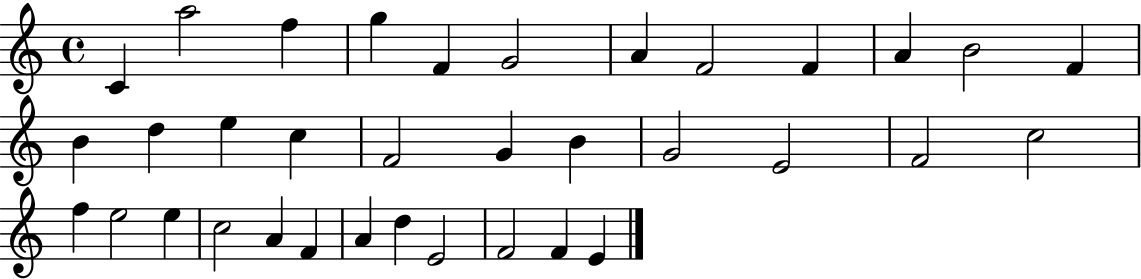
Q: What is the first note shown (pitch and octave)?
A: C4